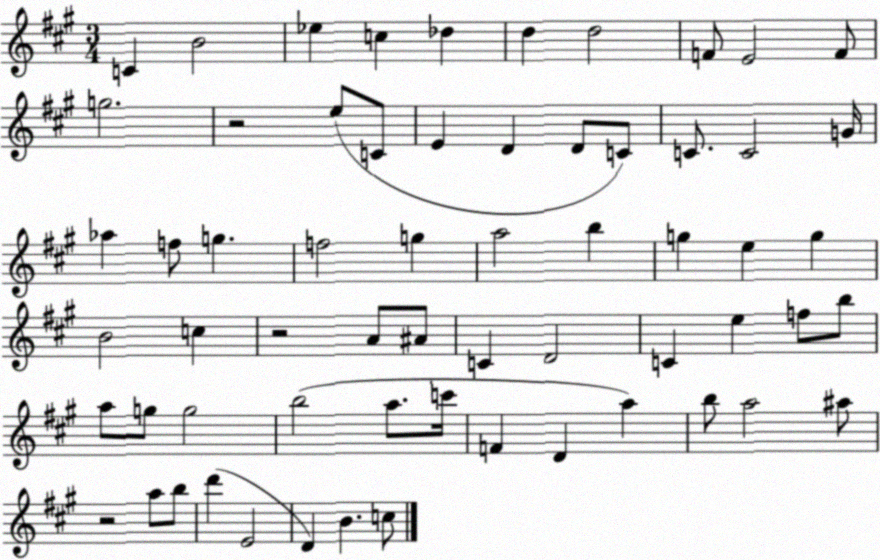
X:1
T:
M:3/4
L:1/8
K:A
=C2 B4 | _e2 =c2 _d2 | d2 d4 | =F E4 =F |
=g6 | z4 (e =C | E2 D2 D =C) | =C3/2 =C4 =G/2 |
_a2 =f =g3 | =f4 =g2 | a4 b2 | =g2 e2 =g2 |
B4 =c2 | z4 A ^A | =C2 D4 | =C2 e2 =f b |
a =g =g4 | (b4 a3/2 =c'/2 | =F2 D2 a2) | b a4 ^a |
z4 a b | (d'2 E4 | D2) B3 =c |]